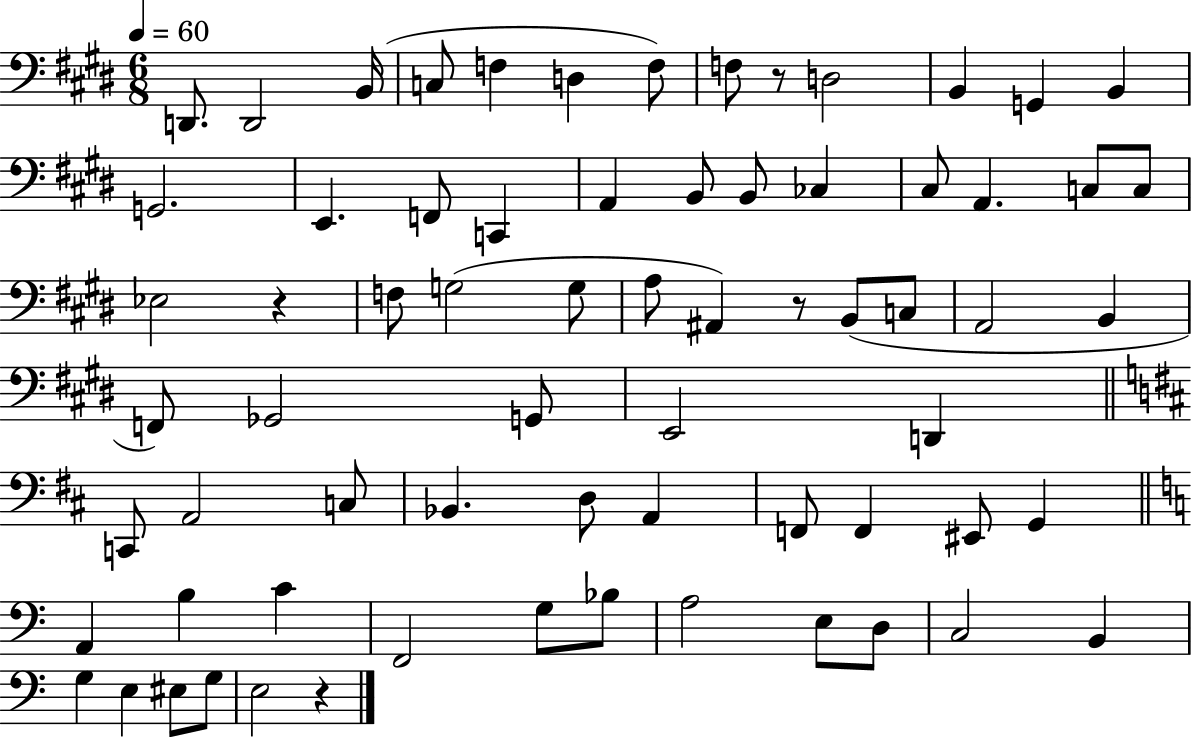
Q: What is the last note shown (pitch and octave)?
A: E3